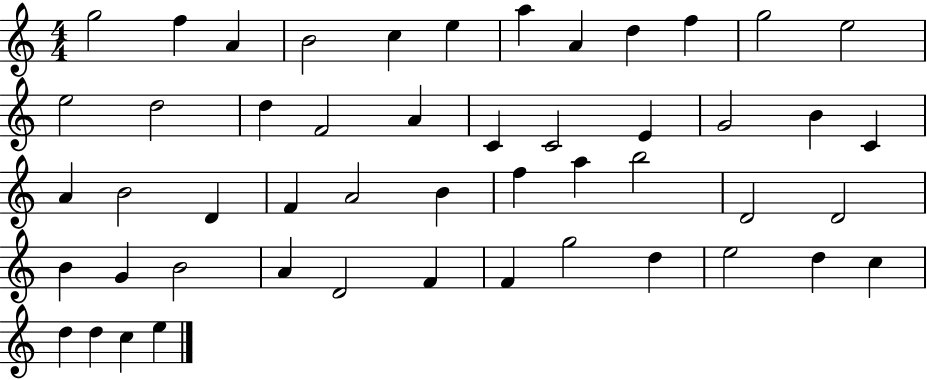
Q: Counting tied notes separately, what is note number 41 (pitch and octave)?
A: F4